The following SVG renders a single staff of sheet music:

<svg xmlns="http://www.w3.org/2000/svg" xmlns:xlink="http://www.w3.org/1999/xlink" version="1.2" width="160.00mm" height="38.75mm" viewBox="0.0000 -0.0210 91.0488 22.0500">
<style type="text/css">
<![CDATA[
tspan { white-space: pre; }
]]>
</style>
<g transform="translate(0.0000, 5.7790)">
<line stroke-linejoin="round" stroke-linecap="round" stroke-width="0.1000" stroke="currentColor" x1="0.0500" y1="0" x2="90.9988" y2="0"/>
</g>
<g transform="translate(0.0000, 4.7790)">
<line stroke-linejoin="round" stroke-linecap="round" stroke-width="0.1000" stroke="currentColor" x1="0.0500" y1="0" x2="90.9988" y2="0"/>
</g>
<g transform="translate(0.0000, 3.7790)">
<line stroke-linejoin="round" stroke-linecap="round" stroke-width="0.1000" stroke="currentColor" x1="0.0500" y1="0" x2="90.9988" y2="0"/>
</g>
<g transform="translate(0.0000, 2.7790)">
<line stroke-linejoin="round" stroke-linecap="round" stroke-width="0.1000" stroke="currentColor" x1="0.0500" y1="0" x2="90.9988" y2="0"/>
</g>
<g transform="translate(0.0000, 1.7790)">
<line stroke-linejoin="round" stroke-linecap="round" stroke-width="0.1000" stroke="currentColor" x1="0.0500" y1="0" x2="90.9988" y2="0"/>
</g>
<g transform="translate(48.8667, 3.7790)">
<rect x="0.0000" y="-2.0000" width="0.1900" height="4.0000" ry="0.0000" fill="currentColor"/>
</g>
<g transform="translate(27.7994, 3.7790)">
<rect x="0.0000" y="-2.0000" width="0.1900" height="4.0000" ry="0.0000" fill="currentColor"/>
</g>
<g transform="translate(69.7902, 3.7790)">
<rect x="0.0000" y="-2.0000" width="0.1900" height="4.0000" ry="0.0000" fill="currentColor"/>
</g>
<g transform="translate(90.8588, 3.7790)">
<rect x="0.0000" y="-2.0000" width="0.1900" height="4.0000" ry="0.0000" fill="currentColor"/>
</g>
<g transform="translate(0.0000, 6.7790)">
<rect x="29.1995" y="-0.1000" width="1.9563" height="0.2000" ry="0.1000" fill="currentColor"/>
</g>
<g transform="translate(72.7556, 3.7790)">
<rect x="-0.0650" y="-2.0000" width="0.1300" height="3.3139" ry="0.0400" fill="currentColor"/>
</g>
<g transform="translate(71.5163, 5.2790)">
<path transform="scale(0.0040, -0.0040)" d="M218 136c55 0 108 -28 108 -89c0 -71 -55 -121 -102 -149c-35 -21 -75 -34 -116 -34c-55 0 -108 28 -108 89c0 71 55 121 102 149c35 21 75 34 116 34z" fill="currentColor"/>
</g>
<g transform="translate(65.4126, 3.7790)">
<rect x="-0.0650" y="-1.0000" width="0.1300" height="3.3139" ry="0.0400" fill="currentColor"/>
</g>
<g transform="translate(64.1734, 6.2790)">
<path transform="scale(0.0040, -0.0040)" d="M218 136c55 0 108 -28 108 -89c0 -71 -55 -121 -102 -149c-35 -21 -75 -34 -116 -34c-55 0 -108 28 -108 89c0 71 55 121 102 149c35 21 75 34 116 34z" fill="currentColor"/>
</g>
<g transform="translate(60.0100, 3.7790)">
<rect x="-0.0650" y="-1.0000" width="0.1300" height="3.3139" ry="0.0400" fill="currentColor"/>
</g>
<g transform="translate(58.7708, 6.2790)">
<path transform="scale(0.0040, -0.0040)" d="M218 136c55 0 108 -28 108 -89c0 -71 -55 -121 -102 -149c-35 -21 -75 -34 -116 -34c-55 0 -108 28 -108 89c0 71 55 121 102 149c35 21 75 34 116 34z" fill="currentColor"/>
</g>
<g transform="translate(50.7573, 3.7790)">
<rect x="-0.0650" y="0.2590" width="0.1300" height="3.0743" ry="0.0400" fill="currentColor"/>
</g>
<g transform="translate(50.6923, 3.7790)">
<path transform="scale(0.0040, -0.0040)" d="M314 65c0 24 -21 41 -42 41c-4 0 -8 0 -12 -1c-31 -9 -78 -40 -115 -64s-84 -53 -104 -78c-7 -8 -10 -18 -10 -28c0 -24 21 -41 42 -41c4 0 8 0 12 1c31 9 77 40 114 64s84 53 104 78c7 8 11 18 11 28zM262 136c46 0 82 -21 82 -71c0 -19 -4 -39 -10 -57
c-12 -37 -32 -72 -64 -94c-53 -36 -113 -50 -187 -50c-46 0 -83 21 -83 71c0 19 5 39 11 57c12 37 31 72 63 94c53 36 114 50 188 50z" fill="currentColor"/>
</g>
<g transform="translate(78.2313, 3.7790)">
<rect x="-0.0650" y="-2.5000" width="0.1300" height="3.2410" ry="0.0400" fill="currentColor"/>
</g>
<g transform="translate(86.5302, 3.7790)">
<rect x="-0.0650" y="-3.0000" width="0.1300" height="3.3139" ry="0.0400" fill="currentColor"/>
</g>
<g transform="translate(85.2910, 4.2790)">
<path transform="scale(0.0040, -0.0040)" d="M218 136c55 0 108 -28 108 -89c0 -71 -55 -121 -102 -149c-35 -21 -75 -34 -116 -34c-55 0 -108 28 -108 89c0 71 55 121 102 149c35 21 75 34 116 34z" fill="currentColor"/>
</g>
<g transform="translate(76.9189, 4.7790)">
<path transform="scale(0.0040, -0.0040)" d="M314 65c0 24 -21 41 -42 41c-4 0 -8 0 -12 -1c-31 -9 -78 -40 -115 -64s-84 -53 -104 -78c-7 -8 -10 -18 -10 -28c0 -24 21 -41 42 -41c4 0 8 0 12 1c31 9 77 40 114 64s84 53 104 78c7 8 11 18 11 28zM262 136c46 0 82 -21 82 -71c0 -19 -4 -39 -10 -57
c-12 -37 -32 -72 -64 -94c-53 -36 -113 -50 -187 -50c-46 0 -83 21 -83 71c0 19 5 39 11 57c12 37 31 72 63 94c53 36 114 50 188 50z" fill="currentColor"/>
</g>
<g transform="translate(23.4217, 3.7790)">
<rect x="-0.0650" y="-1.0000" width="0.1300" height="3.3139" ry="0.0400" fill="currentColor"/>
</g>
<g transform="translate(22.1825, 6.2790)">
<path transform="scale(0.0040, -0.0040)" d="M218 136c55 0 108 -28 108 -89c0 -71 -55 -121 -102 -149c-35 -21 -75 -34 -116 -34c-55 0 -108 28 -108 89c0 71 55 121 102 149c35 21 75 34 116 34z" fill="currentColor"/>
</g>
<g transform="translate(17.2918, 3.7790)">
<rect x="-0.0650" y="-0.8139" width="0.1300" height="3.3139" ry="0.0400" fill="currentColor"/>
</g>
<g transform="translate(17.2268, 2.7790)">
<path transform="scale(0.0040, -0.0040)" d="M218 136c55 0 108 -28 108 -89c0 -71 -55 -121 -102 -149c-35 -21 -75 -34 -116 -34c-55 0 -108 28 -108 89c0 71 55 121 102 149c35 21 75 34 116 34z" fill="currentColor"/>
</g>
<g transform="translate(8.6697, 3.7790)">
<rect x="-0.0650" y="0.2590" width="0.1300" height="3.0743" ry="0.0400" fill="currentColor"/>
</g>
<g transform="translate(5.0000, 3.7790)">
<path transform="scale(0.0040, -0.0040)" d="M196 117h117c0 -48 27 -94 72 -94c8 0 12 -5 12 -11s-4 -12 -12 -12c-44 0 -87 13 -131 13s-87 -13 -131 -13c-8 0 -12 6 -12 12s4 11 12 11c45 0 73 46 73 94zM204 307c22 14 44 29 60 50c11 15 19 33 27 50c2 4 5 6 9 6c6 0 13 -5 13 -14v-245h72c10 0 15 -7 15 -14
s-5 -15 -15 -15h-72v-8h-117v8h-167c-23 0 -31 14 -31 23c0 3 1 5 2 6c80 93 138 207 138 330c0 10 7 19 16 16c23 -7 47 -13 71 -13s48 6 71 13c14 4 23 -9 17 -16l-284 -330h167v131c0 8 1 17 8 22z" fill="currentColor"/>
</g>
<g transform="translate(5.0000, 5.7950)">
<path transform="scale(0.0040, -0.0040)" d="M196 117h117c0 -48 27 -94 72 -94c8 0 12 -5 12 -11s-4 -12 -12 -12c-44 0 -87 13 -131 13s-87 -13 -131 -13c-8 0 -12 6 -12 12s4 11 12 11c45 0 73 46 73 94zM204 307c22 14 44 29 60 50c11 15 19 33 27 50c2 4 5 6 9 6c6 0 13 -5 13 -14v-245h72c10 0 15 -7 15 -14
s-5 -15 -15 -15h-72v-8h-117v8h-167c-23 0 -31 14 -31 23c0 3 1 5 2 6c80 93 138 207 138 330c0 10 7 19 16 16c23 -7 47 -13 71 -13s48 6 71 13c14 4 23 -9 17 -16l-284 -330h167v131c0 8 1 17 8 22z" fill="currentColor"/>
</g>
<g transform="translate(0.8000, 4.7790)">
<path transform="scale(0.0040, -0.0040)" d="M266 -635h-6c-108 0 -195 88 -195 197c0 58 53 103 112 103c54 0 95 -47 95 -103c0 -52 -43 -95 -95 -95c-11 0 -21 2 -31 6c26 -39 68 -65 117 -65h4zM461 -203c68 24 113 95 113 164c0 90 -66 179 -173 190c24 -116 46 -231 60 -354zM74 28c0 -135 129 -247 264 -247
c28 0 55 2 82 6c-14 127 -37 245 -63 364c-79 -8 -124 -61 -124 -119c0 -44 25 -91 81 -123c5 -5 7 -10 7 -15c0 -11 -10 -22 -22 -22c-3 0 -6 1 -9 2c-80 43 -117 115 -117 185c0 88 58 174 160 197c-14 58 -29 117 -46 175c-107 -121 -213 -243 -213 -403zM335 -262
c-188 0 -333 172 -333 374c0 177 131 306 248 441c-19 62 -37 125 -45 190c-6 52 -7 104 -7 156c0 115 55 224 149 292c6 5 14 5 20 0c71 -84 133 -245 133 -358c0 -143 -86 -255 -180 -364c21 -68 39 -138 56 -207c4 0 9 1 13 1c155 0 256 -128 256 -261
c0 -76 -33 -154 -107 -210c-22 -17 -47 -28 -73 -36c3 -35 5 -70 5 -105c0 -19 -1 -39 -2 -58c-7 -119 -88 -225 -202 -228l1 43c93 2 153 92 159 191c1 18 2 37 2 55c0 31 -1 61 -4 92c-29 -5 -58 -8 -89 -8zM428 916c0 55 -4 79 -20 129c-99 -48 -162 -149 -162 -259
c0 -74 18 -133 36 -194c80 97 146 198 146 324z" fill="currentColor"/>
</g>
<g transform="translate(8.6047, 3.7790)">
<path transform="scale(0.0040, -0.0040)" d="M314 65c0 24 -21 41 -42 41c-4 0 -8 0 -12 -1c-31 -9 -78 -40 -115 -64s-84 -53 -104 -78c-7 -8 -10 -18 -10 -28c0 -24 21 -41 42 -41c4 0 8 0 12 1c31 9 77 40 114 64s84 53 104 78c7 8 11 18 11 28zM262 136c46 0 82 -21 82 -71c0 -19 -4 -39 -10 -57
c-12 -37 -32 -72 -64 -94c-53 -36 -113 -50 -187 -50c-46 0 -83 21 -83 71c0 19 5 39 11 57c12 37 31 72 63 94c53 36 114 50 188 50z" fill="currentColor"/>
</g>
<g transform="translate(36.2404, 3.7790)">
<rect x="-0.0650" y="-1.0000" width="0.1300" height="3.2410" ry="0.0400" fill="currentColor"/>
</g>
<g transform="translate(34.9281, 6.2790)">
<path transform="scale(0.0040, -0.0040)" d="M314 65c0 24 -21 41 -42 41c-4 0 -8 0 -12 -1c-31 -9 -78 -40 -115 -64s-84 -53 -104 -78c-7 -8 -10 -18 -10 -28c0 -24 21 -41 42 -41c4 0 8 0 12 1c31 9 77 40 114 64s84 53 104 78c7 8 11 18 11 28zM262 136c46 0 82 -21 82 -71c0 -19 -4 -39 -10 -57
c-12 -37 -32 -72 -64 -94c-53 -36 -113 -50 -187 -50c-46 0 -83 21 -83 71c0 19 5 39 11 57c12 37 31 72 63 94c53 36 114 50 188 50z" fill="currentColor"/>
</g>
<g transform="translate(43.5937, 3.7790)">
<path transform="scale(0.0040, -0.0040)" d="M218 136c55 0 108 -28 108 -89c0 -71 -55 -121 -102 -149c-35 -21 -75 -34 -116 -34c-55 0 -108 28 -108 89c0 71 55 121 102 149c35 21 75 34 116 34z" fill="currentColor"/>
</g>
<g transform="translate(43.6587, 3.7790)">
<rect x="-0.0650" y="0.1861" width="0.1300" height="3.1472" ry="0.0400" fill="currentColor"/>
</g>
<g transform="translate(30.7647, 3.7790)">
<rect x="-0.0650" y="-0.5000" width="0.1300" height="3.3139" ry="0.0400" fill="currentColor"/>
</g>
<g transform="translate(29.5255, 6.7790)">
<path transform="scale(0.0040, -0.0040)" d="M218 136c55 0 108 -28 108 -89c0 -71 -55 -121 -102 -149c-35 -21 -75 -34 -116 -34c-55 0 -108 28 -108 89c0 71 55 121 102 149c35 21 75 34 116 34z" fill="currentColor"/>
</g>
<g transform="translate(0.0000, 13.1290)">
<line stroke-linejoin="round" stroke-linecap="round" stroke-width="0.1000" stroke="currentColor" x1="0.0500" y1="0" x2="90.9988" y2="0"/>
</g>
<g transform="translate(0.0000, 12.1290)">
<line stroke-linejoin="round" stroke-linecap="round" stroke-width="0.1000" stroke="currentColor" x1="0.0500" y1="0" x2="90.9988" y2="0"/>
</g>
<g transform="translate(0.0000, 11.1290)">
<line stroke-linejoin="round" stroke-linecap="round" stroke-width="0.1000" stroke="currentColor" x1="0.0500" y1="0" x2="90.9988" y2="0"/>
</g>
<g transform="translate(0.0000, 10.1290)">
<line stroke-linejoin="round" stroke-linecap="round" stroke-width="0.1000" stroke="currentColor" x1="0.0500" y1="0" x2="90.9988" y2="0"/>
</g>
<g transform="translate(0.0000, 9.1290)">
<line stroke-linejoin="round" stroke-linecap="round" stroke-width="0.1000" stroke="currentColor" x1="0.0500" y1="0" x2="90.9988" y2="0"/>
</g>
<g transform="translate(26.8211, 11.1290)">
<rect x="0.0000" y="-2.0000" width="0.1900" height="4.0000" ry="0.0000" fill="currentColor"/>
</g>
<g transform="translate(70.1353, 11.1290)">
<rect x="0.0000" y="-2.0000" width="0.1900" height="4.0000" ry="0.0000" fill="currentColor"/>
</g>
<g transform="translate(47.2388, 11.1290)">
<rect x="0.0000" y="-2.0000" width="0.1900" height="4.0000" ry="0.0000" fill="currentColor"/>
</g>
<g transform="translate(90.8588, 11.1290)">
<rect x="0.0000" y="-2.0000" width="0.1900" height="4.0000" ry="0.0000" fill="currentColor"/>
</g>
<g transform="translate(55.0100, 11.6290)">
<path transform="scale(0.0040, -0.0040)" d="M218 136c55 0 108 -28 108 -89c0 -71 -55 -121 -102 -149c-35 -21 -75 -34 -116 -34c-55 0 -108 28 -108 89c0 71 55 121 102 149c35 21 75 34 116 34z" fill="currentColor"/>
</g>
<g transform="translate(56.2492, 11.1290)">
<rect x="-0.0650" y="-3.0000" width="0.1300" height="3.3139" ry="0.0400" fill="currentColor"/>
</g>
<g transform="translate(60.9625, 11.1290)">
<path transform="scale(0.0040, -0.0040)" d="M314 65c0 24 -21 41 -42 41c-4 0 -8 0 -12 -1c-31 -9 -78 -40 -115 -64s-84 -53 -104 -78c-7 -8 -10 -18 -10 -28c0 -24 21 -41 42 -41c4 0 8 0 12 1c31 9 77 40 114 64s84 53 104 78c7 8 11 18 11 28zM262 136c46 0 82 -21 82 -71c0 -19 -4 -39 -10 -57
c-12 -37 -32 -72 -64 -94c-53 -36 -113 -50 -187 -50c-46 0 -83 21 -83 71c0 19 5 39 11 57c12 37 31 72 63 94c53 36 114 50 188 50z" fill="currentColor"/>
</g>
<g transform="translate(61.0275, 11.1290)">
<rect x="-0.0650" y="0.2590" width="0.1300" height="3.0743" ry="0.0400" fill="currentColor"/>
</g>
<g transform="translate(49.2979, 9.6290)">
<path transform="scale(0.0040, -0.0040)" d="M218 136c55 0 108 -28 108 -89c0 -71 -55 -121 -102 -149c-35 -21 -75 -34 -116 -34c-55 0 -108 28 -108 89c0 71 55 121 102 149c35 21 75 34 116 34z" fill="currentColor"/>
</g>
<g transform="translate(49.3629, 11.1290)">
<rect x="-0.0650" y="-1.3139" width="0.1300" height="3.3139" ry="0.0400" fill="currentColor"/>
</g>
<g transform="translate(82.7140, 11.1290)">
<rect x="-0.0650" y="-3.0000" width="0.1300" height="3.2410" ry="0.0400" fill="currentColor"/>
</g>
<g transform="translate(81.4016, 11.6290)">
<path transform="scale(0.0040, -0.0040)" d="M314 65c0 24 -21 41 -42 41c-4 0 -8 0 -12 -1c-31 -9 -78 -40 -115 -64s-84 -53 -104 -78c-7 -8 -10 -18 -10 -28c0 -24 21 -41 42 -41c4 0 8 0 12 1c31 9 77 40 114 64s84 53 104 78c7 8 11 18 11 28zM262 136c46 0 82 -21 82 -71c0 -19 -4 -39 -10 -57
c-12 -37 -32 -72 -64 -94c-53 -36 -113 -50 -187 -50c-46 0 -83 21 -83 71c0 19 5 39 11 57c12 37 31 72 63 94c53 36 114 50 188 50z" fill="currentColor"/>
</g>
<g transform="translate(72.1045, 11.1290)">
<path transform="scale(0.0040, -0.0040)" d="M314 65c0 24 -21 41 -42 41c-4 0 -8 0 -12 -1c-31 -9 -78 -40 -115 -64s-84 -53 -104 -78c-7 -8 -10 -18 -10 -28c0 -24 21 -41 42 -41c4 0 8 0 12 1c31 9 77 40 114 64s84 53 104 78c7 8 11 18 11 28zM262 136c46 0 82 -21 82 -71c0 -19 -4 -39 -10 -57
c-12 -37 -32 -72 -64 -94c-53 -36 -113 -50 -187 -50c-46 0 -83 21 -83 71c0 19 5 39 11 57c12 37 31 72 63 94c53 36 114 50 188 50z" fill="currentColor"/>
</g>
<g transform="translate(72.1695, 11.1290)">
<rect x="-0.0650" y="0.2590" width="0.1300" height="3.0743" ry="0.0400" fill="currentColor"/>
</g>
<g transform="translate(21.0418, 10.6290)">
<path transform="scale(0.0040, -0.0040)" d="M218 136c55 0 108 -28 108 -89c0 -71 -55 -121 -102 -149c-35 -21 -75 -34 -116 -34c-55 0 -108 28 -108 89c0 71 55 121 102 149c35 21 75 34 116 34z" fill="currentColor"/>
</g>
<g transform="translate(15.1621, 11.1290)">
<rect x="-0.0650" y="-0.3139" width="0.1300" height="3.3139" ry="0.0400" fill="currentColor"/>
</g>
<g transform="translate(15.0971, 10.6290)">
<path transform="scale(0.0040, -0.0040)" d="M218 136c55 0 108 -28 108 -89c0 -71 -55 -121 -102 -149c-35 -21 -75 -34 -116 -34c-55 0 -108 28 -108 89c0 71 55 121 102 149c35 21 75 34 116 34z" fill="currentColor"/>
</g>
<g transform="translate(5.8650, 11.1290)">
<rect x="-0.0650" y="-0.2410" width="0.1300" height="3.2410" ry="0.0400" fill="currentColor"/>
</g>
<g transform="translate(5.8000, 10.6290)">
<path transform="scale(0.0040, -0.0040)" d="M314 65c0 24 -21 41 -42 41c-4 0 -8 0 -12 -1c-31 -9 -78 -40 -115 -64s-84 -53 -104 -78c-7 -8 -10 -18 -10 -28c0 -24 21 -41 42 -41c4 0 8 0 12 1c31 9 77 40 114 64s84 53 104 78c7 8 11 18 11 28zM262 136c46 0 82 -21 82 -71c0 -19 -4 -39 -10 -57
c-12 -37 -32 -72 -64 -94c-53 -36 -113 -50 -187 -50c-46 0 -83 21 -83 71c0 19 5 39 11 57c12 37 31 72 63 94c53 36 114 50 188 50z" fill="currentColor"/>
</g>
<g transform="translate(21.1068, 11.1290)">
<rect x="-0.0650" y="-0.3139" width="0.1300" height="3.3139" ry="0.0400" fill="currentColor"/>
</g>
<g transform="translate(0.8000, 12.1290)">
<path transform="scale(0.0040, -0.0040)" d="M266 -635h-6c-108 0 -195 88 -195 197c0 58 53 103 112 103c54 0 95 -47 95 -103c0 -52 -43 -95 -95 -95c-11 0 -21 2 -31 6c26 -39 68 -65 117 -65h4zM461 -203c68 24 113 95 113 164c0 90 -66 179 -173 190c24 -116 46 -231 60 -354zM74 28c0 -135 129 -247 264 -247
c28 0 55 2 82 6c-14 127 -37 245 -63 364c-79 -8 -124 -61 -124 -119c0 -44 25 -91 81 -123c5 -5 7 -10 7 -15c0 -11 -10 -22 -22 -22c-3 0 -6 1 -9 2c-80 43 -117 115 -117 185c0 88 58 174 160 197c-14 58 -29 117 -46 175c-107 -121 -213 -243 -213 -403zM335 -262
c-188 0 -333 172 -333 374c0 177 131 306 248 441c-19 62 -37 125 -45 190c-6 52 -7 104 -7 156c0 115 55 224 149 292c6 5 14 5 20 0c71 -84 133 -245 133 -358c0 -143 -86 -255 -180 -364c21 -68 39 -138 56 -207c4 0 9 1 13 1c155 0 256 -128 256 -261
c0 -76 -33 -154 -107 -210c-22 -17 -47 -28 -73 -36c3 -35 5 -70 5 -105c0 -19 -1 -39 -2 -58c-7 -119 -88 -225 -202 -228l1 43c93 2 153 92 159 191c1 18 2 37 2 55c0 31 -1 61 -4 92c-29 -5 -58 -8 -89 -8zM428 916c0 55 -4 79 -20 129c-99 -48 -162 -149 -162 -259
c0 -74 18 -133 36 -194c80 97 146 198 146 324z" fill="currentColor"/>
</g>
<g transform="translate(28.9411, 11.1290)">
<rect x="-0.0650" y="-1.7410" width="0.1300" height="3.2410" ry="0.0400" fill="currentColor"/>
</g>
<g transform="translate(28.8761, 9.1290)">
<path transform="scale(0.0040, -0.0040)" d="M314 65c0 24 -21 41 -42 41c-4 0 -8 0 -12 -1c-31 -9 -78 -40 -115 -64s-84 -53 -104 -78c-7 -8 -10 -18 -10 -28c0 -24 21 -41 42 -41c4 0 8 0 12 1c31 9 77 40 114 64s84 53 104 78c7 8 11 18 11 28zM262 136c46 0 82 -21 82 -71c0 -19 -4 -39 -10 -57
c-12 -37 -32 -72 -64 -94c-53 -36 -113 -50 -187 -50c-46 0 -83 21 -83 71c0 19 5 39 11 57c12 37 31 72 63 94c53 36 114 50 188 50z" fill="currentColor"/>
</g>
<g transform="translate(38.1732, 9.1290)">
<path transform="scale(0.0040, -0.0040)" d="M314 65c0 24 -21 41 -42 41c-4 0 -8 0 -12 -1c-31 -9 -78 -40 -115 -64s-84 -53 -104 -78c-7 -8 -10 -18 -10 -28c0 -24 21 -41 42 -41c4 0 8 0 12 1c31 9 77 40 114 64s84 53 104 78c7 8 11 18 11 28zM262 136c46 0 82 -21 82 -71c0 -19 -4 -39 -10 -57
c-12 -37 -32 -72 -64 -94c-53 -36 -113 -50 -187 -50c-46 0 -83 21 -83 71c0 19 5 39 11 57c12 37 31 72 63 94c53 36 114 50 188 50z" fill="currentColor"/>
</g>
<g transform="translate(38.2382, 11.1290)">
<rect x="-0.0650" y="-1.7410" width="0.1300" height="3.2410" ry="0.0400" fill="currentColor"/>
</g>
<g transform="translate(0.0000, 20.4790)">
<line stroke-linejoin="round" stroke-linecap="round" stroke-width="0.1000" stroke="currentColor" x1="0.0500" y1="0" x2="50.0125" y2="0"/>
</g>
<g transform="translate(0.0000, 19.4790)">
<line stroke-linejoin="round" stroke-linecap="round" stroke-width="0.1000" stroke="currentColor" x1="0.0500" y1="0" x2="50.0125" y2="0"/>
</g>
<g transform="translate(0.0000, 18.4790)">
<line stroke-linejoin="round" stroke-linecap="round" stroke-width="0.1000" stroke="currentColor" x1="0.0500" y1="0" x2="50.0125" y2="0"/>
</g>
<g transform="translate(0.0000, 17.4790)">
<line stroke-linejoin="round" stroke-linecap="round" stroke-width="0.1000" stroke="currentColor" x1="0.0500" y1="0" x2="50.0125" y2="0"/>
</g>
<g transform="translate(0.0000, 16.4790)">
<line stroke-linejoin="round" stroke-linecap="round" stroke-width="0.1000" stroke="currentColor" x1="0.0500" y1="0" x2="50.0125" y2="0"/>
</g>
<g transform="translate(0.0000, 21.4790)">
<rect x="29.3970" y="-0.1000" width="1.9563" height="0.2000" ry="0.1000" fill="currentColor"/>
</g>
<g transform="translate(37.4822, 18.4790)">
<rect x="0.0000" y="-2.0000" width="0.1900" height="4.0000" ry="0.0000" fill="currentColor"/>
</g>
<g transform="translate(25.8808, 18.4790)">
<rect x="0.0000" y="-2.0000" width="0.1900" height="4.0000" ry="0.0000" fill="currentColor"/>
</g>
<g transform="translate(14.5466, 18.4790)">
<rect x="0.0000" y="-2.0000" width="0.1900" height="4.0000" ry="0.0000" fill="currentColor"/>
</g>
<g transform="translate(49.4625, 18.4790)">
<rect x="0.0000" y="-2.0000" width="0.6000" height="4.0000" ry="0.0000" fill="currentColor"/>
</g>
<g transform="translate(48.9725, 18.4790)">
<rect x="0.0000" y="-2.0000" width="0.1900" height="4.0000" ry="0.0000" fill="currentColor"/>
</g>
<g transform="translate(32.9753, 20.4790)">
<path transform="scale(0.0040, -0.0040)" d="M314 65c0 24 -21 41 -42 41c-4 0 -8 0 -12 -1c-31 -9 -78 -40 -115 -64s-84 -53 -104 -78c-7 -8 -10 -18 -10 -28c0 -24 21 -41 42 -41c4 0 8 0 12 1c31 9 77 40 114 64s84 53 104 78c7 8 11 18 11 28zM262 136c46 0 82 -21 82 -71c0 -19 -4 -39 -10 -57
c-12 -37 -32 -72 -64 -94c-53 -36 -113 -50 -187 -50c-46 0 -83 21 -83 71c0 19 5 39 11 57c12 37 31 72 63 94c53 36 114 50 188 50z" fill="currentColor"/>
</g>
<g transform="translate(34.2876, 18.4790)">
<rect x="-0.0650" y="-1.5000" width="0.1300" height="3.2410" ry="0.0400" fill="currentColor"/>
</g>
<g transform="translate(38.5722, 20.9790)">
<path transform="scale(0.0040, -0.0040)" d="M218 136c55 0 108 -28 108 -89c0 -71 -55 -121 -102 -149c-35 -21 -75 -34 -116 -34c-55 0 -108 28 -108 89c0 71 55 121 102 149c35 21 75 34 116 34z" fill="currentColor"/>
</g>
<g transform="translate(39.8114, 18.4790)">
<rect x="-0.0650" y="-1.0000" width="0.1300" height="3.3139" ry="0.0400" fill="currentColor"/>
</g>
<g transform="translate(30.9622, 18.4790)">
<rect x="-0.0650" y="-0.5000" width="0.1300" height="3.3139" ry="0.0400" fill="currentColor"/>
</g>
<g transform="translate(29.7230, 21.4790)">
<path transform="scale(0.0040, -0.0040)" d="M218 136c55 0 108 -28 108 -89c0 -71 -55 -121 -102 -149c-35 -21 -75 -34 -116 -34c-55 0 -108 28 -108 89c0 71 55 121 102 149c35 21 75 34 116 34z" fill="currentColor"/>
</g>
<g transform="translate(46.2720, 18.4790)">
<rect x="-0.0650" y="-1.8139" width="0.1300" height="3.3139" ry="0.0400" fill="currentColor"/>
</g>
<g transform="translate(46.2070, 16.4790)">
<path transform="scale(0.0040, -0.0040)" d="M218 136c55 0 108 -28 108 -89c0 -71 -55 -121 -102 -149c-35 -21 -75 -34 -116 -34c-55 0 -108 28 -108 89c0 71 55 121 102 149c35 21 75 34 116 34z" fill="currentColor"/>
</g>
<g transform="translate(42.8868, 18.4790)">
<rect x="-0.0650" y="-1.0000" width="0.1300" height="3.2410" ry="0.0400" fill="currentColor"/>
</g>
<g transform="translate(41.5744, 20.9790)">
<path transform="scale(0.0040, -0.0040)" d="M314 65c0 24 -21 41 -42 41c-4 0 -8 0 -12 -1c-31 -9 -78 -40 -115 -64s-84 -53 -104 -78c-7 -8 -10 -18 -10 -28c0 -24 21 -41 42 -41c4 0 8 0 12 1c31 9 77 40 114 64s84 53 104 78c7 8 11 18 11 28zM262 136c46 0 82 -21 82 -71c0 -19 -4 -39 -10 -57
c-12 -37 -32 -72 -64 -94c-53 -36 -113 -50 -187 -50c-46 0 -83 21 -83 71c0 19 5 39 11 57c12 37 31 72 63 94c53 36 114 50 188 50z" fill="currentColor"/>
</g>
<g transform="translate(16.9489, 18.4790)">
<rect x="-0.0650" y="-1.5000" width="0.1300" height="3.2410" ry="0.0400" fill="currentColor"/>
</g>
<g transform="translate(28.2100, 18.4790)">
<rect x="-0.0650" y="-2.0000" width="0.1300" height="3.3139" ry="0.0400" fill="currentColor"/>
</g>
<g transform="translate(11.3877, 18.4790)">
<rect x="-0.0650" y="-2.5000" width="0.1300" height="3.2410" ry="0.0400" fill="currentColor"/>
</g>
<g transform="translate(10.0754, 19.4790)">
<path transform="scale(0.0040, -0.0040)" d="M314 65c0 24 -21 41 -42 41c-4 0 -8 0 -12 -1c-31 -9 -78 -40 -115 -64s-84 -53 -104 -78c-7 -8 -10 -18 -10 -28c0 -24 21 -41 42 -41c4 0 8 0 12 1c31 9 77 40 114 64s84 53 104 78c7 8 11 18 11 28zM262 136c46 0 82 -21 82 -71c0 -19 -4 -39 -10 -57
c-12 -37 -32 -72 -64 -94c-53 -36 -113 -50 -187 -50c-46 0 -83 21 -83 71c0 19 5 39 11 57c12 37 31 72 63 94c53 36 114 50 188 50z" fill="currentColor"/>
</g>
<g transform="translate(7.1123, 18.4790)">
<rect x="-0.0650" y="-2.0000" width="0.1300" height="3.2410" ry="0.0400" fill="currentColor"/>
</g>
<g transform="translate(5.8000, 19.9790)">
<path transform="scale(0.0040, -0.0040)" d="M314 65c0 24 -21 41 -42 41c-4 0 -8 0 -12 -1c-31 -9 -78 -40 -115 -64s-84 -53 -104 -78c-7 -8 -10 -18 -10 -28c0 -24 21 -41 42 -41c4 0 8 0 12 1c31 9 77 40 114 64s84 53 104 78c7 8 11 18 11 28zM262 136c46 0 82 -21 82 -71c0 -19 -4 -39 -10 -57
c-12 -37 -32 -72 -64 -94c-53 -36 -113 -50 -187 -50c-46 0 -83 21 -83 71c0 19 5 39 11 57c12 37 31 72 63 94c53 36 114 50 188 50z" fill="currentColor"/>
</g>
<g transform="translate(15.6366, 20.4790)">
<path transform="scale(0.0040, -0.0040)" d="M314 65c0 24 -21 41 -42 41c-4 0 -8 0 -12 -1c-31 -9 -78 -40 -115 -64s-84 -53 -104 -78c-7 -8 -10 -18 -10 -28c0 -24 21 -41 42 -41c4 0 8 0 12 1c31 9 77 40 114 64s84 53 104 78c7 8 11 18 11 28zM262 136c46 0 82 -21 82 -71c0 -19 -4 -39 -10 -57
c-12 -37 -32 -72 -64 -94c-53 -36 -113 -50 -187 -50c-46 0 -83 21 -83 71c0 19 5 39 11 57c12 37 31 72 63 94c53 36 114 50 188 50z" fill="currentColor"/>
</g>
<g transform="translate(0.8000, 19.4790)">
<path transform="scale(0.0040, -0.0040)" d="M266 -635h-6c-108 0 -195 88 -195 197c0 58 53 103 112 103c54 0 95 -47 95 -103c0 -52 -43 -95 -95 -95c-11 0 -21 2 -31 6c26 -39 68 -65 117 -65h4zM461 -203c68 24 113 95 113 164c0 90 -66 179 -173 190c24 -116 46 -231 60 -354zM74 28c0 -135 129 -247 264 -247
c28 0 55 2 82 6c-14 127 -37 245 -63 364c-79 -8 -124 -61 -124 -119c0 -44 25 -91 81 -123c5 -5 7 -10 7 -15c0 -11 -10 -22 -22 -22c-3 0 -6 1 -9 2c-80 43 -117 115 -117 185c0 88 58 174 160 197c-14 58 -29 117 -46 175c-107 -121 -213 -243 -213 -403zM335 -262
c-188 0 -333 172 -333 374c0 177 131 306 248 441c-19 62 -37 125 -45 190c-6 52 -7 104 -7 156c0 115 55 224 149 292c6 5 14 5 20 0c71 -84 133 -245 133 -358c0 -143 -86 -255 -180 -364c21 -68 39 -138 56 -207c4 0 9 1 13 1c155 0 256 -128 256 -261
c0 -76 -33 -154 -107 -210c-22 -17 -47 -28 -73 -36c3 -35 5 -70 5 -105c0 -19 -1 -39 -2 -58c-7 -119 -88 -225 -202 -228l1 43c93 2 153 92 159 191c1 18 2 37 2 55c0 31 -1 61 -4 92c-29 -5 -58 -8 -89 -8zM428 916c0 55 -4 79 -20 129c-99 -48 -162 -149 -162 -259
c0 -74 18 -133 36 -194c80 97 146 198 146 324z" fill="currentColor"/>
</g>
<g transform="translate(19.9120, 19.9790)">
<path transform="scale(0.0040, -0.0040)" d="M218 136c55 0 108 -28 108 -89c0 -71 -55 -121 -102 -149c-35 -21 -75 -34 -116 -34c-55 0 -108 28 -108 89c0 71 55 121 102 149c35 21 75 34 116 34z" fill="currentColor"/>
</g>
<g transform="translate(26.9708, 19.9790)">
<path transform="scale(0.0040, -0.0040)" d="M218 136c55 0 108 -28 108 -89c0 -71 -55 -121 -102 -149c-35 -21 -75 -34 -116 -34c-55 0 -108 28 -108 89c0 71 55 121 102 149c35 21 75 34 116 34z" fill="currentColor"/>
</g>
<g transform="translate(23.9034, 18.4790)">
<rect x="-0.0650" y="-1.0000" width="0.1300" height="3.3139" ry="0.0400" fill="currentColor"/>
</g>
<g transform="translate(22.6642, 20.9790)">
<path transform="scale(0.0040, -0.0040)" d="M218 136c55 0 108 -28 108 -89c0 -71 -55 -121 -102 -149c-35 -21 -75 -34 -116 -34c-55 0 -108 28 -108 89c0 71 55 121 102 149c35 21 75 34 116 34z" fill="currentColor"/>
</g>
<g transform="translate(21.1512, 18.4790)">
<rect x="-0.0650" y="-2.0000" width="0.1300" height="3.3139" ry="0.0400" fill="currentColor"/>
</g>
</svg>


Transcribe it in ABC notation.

X:1
T:
M:4/4
L:1/8
K:C
B4 d2 D2 | C2 D4 B2 | B4 D2 D2 | F2 G4 A2 |
c4 c2 c2 | f4 f4 | e2 A2 B4 | B4 A4 |
F4 G4 | E4 F2 D2 | F2 C2 E4 | D2 D4 f2 |]